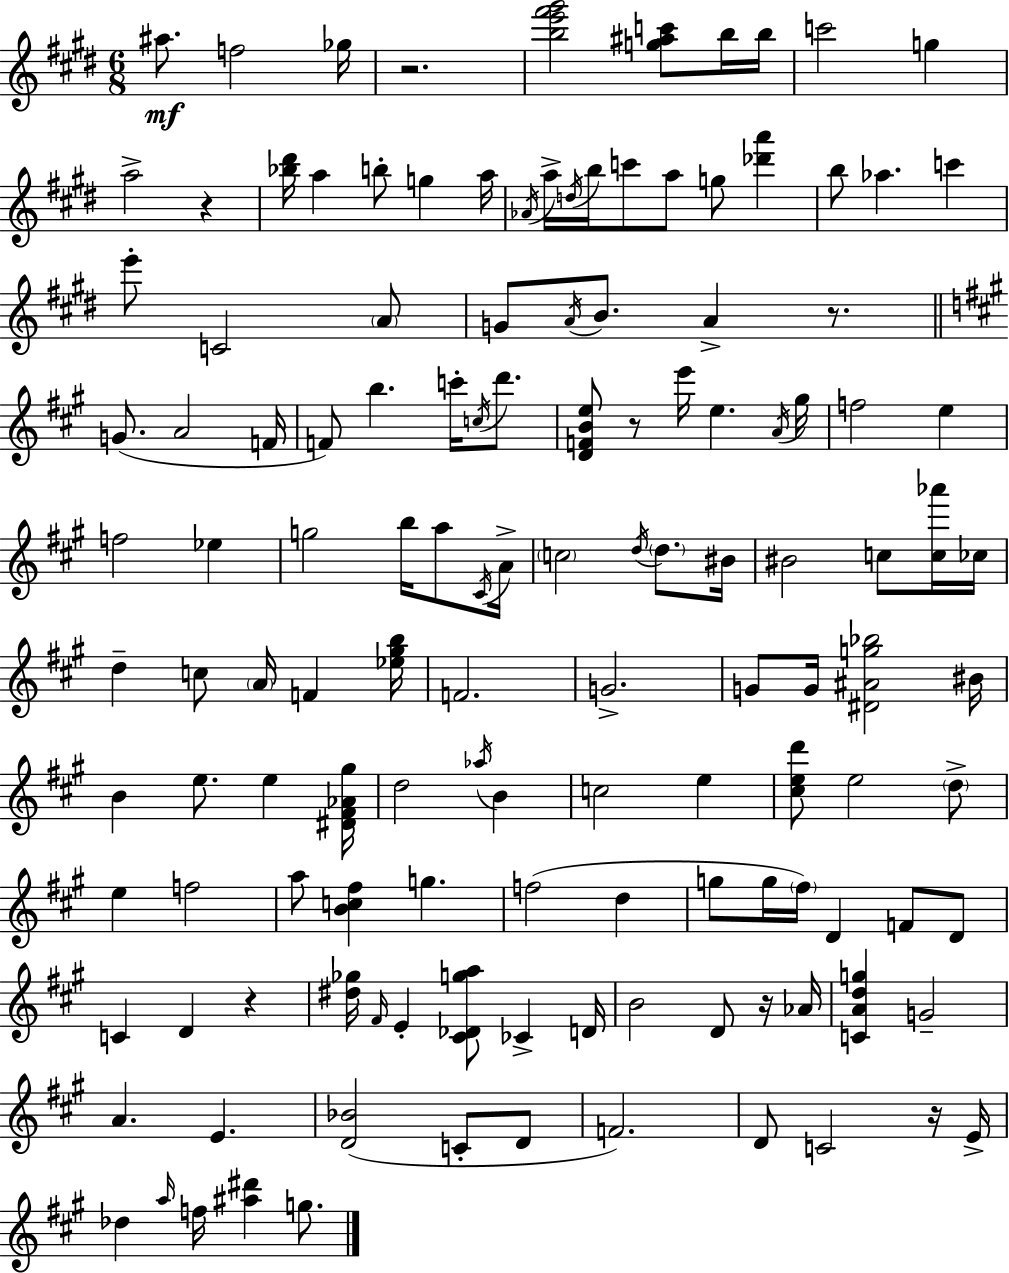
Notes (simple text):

A#5/e. F5/h Gb5/s R/h. [B5,E6,F#6,G#6]/h [G5,A#5,C6]/e B5/s B5/s C6/h G5/q A5/h R/q [Bb5,D#6]/s A5/q B5/e G5/q A5/s {Ab4/s} A5/s {D5/s} B5/s C6/e A5/e G5/e [Db6,A6]/q B5/e Ab5/q. C6/q E6/e C4/h A4/e G4/e {A4/s} B4/e. A4/q R/e. G4/e. A4/h F4/s F4/e B5/q. C6/s {C5/s} D6/e. [D4,F4,B4,E5]/e R/e E6/s E5/q. {A4/s} G#5/s F5/h E5/q F5/h Eb5/q G5/h B5/s A5/e {C#4/s} A4/s C5/h {D5/s} D5/e. B#4/s B#4/h C5/e [C5,Ab6]/s Cb5/s D5/q C5/e A4/s F4/q [Eb5,G#5,B5]/s F4/h. G4/h. G4/e G4/s [D#4,A#4,G5,Bb5]/h B#4/s B4/q E5/e. E5/q [D#4,F#4,Ab4,G#5]/s D5/h {Ab5/s} B4/q C5/h E5/q [C#5,E5,D6]/e E5/h D5/e E5/q F5/h A5/e [B4,C5,F#5]/q G5/q. F5/h D5/q G5/e G5/s F#5/s D4/q F4/e D4/e C4/q D4/q R/q [D#5,Gb5]/s {F#4/s} E4/q [C#4,Db4,G5,A5]/e Cb4/q D4/s B4/h D4/e R/s Ab4/s [C4,A4,D5,G5]/q G4/h A4/q. E4/q. [D4,Bb4]/h C4/e D4/e F4/h. D4/e C4/h R/s E4/s Db5/q {A5/s} F5/s [A#5,D#6]/q G5/e.